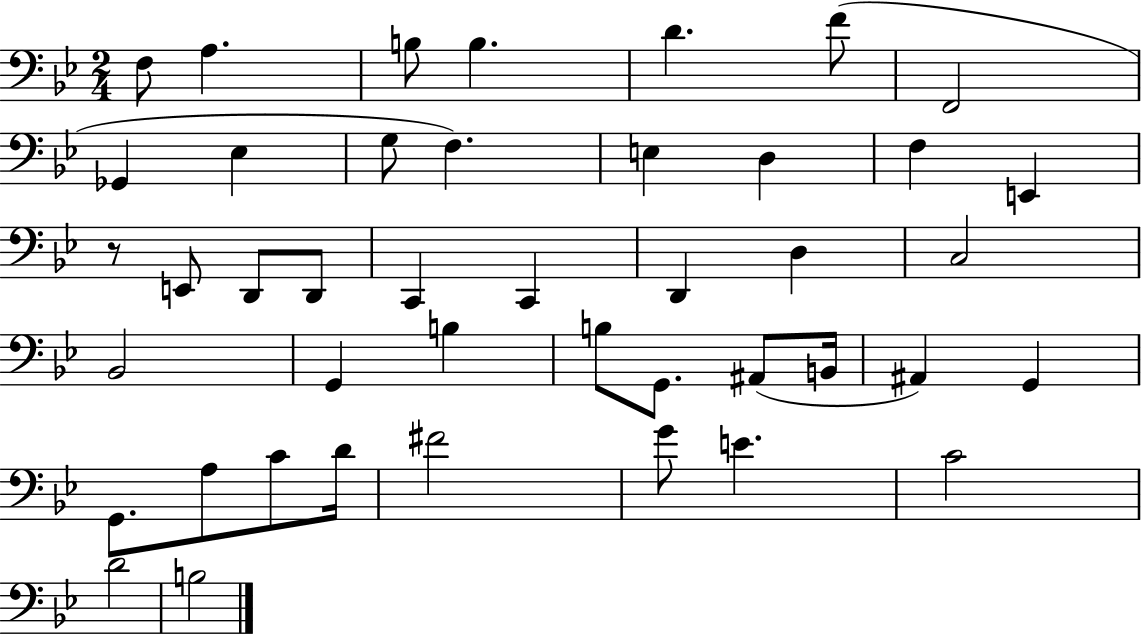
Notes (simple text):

F3/e A3/q. B3/e B3/q. D4/q. F4/e F2/h Gb2/q Eb3/q G3/e F3/q. E3/q D3/q F3/q E2/q R/e E2/e D2/e D2/e C2/q C2/q D2/q D3/q C3/h Bb2/h G2/q B3/q B3/e G2/e. A#2/e B2/s A#2/q G2/q G2/e. A3/e C4/e D4/s F#4/h G4/e E4/q. C4/h D4/h B3/h